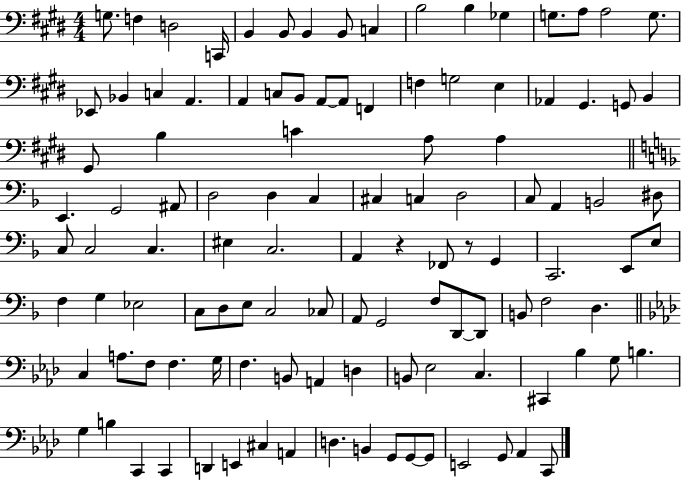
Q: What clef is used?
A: bass